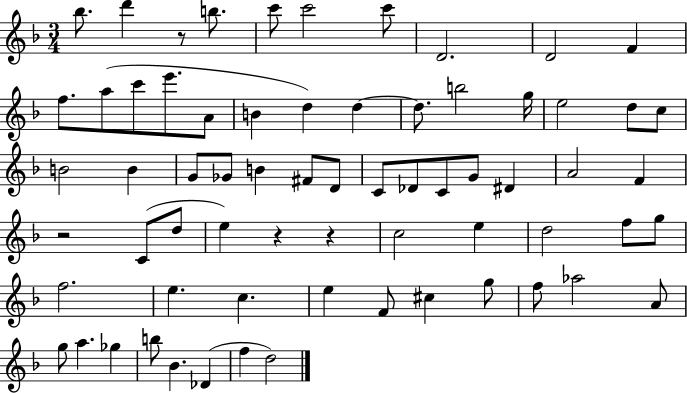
Bb5/e. D6/q R/e B5/e. C6/e C6/h C6/e D4/h. D4/h F4/q F5/e. A5/e C6/e E6/e. A4/e B4/q D5/q D5/q D5/e. B5/h G5/s E5/h D5/e C5/e B4/h B4/q G4/e Gb4/e B4/q F#4/e D4/e C4/e Db4/e C4/e G4/e D#4/q A4/h F4/q R/h C4/e D5/e E5/q R/q R/q C5/h E5/q D5/h F5/e G5/e F5/h. E5/q. C5/q. E5/q F4/e C#5/q G5/e F5/e Ab5/h A4/e G5/e A5/q. Gb5/q B5/e Bb4/q. Db4/q F5/q D5/h